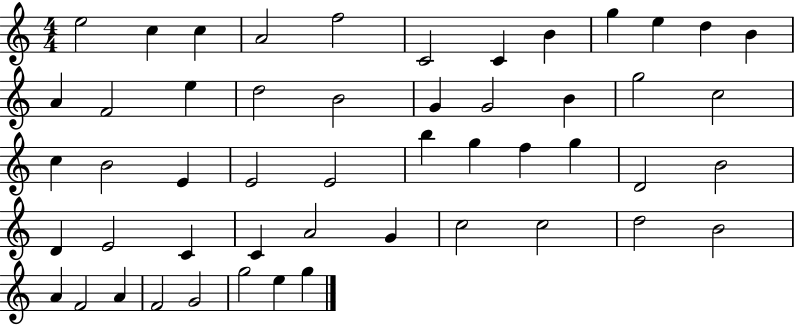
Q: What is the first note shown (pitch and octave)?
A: E5